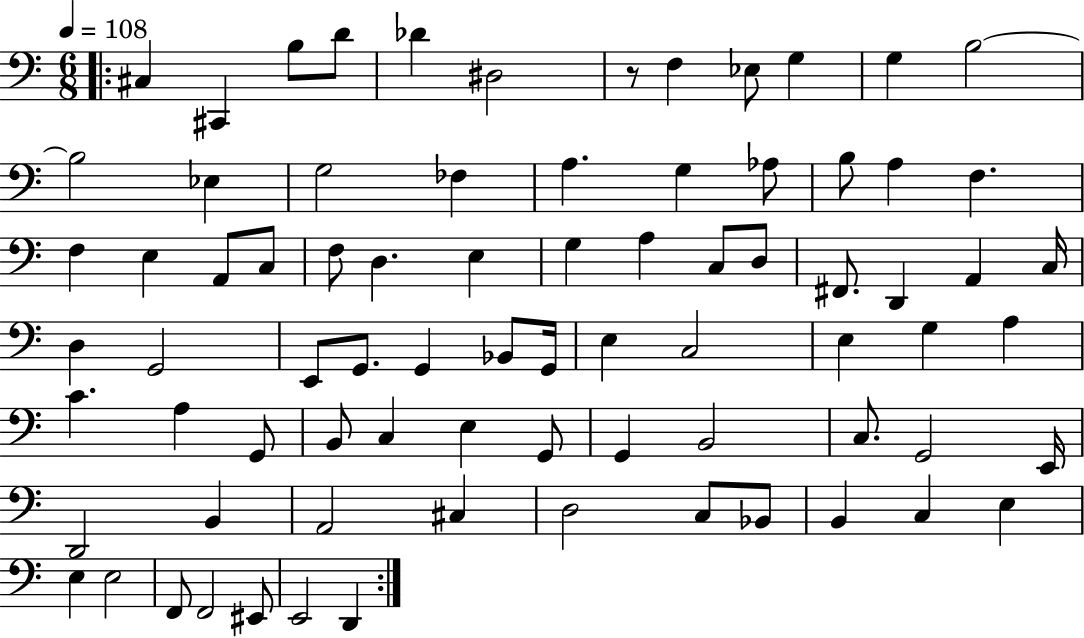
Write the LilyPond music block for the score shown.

{
  \clef bass
  \numericTimeSignature
  \time 6/8
  \key c \major
  \tempo 4 = 108
  \repeat volta 2 { \bar ".|:" cis4 cis,4 b8 d'8 | des'4 dis2 | r8 f4 ees8 g4 | g4 b2~ | \break b2 ees4 | g2 fes4 | a4. g4 aes8 | b8 a4 f4. | \break f4 e4 a,8 c8 | f8 d4. e4 | g4 a4 c8 d8 | fis,8. d,4 a,4 c16 | \break d4 g,2 | e,8 g,8. g,4 bes,8 g,16 | e4 c2 | e4 g4 a4 | \break c'4. a4 g,8 | b,8 c4 e4 g,8 | g,4 b,2 | c8. g,2 e,16 | \break d,2 b,4 | a,2 cis4 | d2 c8 bes,8 | b,4 c4 e4 | \break e4 e2 | f,8 f,2 eis,8 | e,2 d,4 | }
}